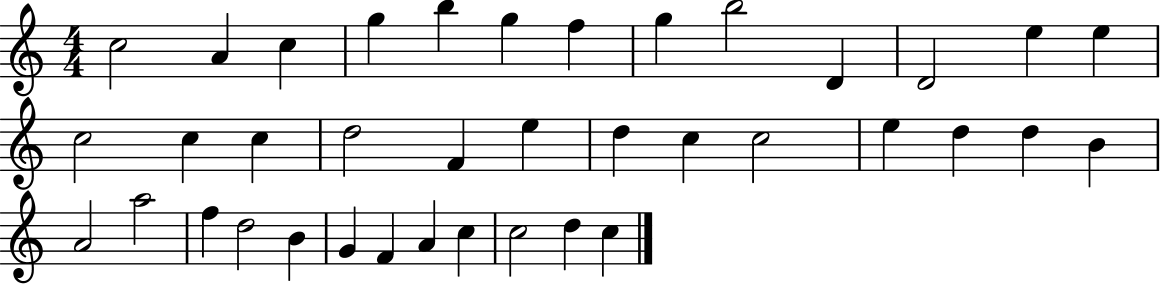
X:1
T:
M:4/4
L:1/8
K:C
c4 A2 c2 | g2 b2 g2 f2 | g2 b4 D2 | D4 e2 e2 |
c4 c2 c2 | d4 F2 e2 | d2 c2 c4 | e2 d2 d2 B2 |
A4 a4 | f2 d4 B2 | G2 F2 A2 c2 | c4 d2 c2 |]